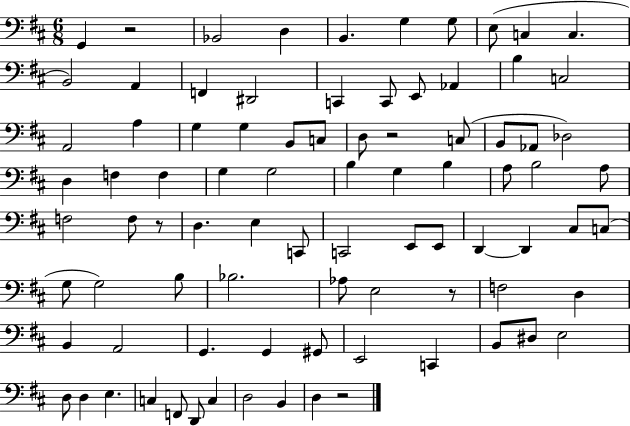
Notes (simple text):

G2/q R/h Bb2/h D3/q B2/q. G3/q G3/e E3/e C3/q C3/q. B2/h A2/q F2/q D#2/h C2/q C2/e E2/e Ab2/q B3/q C3/h A2/h A3/q G3/q G3/q B2/e C3/e D3/e R/h C3/e B2/e Ab2/e Db3/h D3/q F3/q F3/q G3/q G3/h B3/q G3/q B3/q A3/e B3/h A3/e F3/h F3/e R/e D3/q. E3/q C2/e C2/h E2/e E2/e D2/q D2/q C#3/e C3/e G3/e G3/h B3/e Bb3/h. Ab3/e E3/h R/e F3/h D3/q B2/q A2/h G2/q. G2/q G#2/e E2/h C2/q B2/e D#3/e E3/h D3/e D3/q E3/q. C3/q F2/e D2/e C3/q D3/h B2/q D3/q R/h